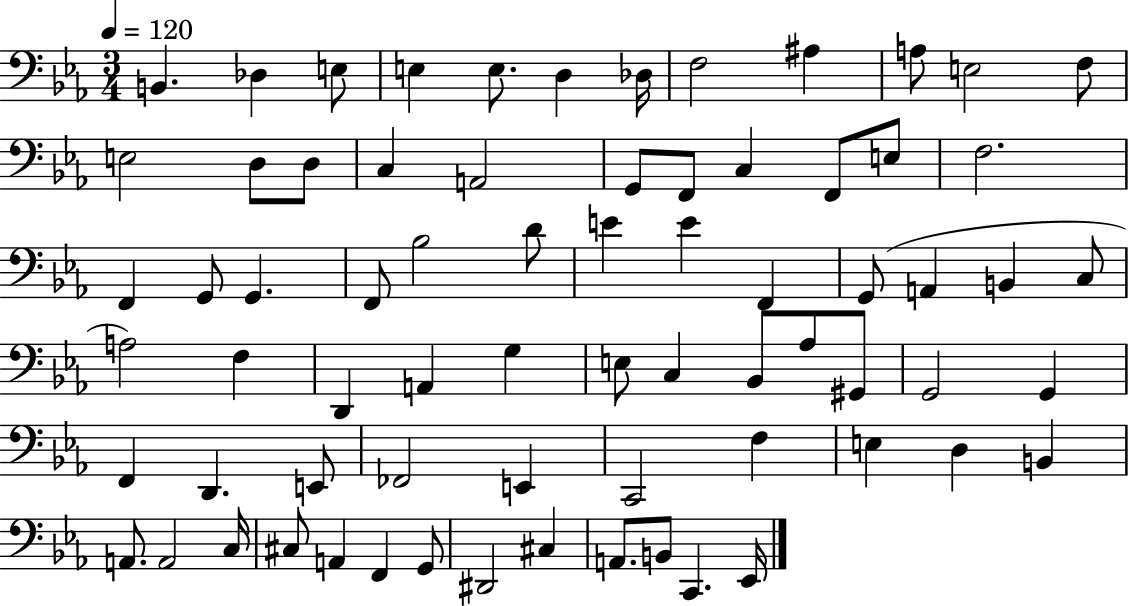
{
  \clef bass
  \numericTimeSignature
  \time 3/4
  \key ees \major
  \tempo 4 = 120
  b,4. des4 e8 | e4 e8. d4 des16 | f2 ais4 | a8 e2 f8 | \break e2 d8 d8 | c4 a,2 | g,8 f,8 c4 f,8 e8 | f2. | \break f,4 g,8 g,4. | f,8 bes2 d'8 | e'4 e'4 f,4 | g,8( a,4 b,4 c8 | \break a2) f4 | d,4 a,4 g4 | e8 c4 bes,8 aes8 gis,8 | g,2 g,4 | \break f,4 d,4. e,8 | fes,2 e,4 | c,2 f4 | e4 d4 b,4 | \break a,8. a,2 c16 | cis8 a,4 f,4 g,8 | dis,2 cis4 | a,8. b,8 c,4. ees,16 | \break \bar "|."
}